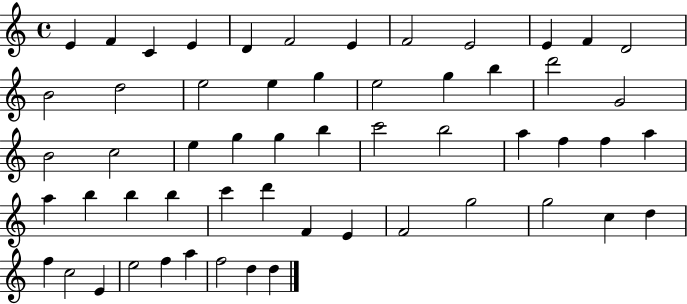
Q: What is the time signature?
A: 4/4